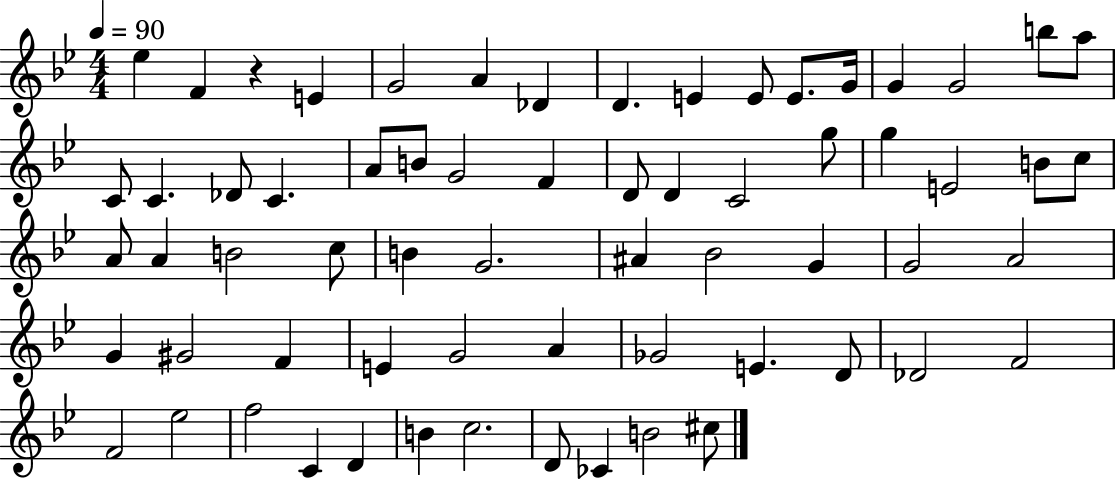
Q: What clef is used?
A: treble